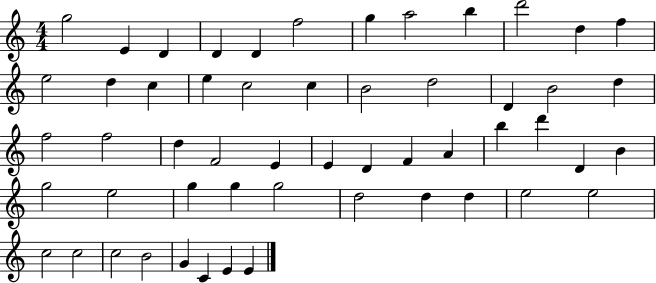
G5/h E4/q D4/q D4/q D4/q F5/h G5/q A5/h B5/q D6/h D5/q F5/q E5/h D5/q C5/q E5/q C5/h C5/q B4/h D5/h D4/q B4/h D5/q F5/h F5/h D5/q F4/h E4/q E4/q D4/q F4/q A4/q B5/q D6/q D4/q B4/q G5/h E5/h G5/q G5/q G5/h D5/h D5/q D5/q E5/h E5/h C5/h C5/h C5/h B4/h G4/q C4/q E4/q E4/q